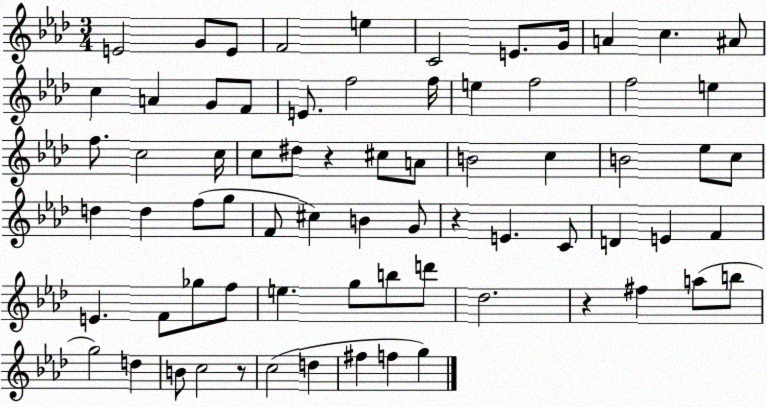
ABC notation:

X:1
T:
M:3/4
L:1/8
K:Ab
=E4 G =E | F4 =e2 | C4 =E3/2 G/2 | =A2 c3 ^A |
c2 =A2 G F | =E3/2 f4 f/2 | =e2 f4 | f4 =e2 |
f3/2 c4 c/2 | c ^d z2 ^c =A | =B4 c2 | =B4 e c |
=d2 =d2 (f g | F ^c2) =B2 G | z2 =E3 C | =D2 =E2 F2 |
=E3 F _g f | =e3 g =b =d' | d6 | z2 ^f2 (=a =b |
g4) =d2 | =B c4 z | (c4 =d2 | ^f2 =f2 g2) |]